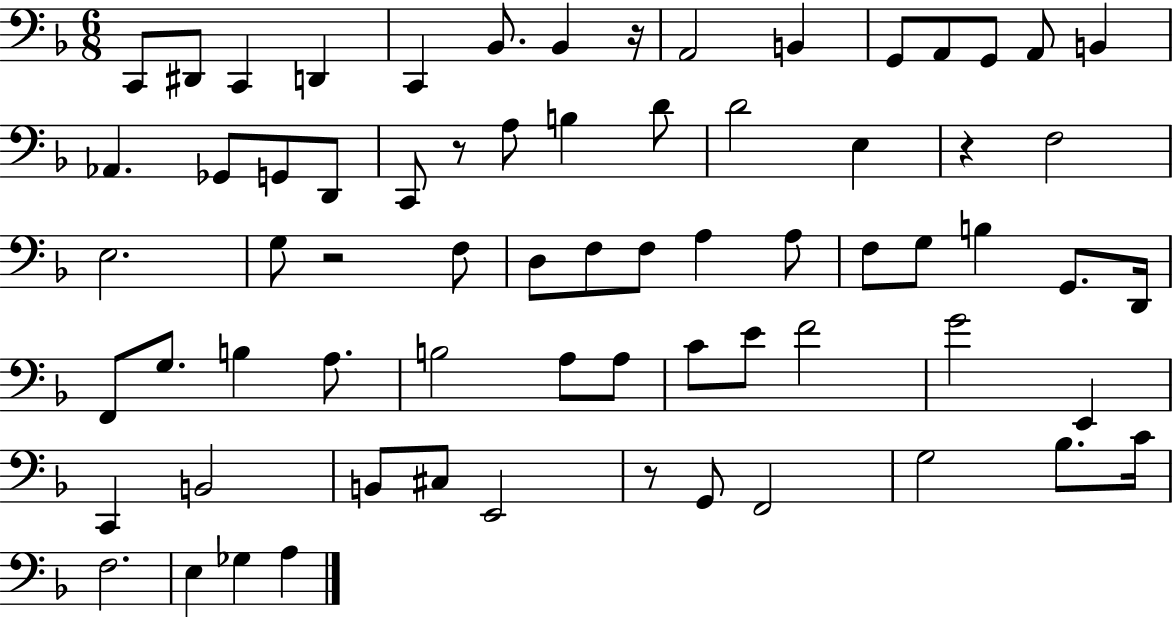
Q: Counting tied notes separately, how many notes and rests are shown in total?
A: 69